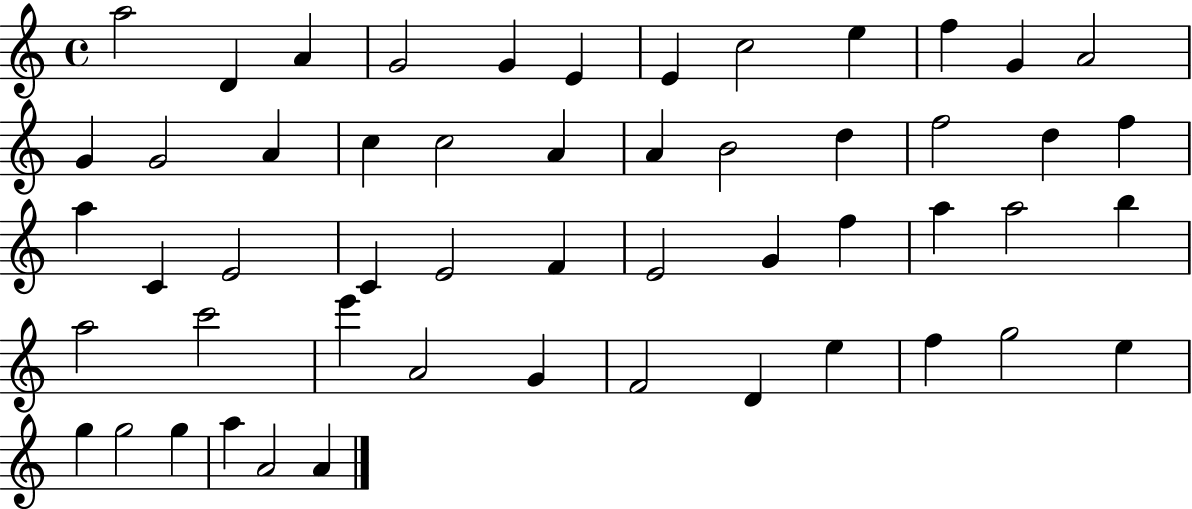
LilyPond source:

{
  \clef treble
  \time 4/4
  \defaultTimeSignature
  \key c \major
  a''2 d'4 a'4 | g'2 g'4 e'4 | e'4 c''2 e''4 | f''4 g'4 a'2 | \break g'4 g'2 a'4 | c''4 c''2 a'4 | a'4 b'2 d''4 | f''2 d''4 f''4 | \break a''4 c'4 e'2 | c'4 e'2 f'4 | e'2 g'4 f''4 | a''4 a''2 b''4 | \break a''2 c'''2 | e'''4 a'2 g'4 | f'2 d'4 e''4 | f''4 g''2 e''4 | \break g''4 g''2 g''4 | a''4 a'2 a'4 | \bar "|."
}